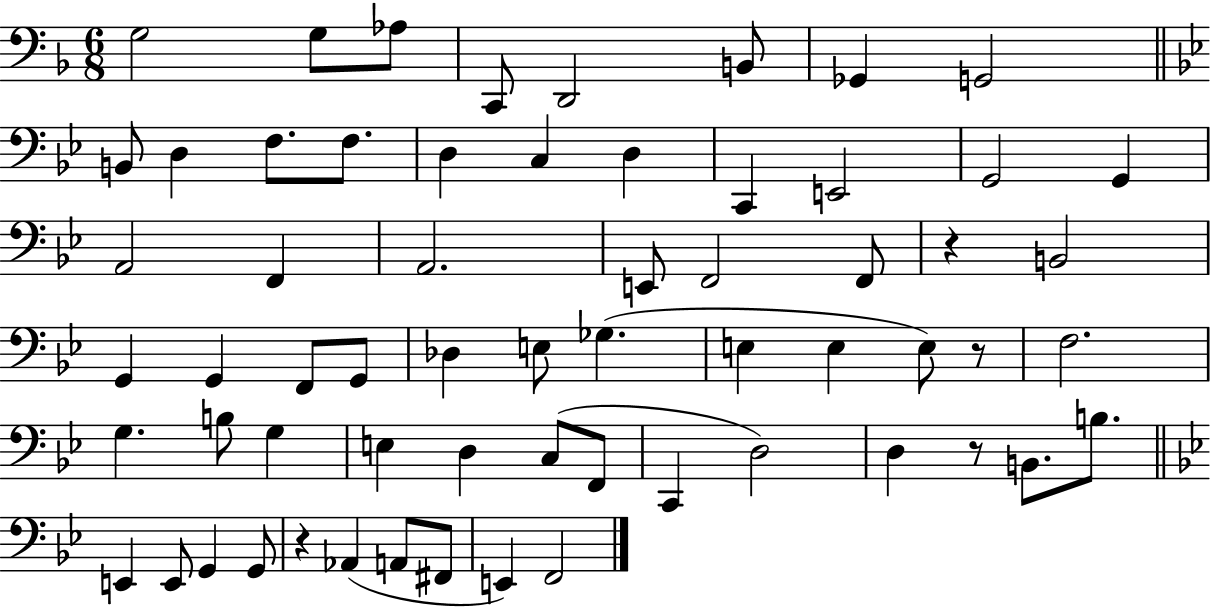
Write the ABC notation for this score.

X:1
T:
M:6/8
L:1/8
K:F clef=bass
G,4 G, _A, | C,, D,,4 =B,, | _G,,2 =G,,4 ||
K:Gm clef=bass
=B,, D,2 F,3/2 F,3/2 | D,2 C,2 D,2 | C,,2 =E,,4 | G,,4 G,,2 |
A,,4 F,,2 | A,,6 | =E,, F,,4 F,, | z2 =B,,4 |
G,,2 G,,2 F,, G,, | _D,2 =E, (_G,3 | =E,2 =E,2 =E,) z | F,6 |
G,3 =B, G,2 | =E,2 D,2 (C, F,, | C,,2 D,4) | D,2 z =B,,3/2 =B,3/2 ||
K:Bb clef=bass
=E,,2 =E,, G,,2 G,, | z2 (_A,,2 =A,, ^F,, | =E,,2) F,,4 |]